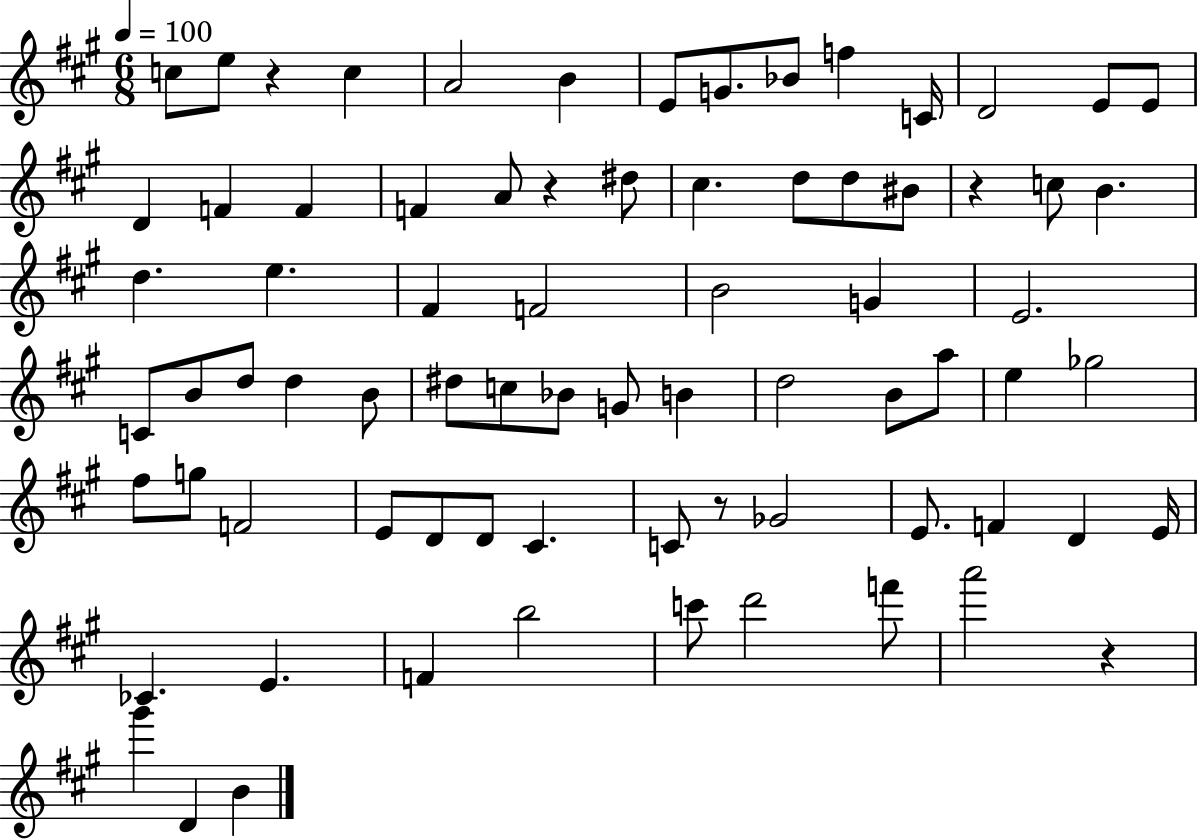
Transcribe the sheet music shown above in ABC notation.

X:1
T:
M:6/8
L:1/8
Q:1/4=100
K:A
=c e z2 =c2 | A4 B2 | E =G3/2 _B =f2 =C/2 | D4 E E |
D2 =F2 =F2 | =F2 A z2 ^d | c3 d d ^B | z2 =c B3 |
d3 e3 | F2 =F4 | B4 =G2 | E6 |
=C B d d2 B | ^d =c _B =G =B2 | d4 B a | e2 _g4 |
f =g =F4 | E D D C3 | =C z _G4 | E3/2 =F2 D2 E/2 |
_C3 E3 | =F2 b4 | =c' d'4 =f' | a'4 z2 |
g'2 D2 B2 |]